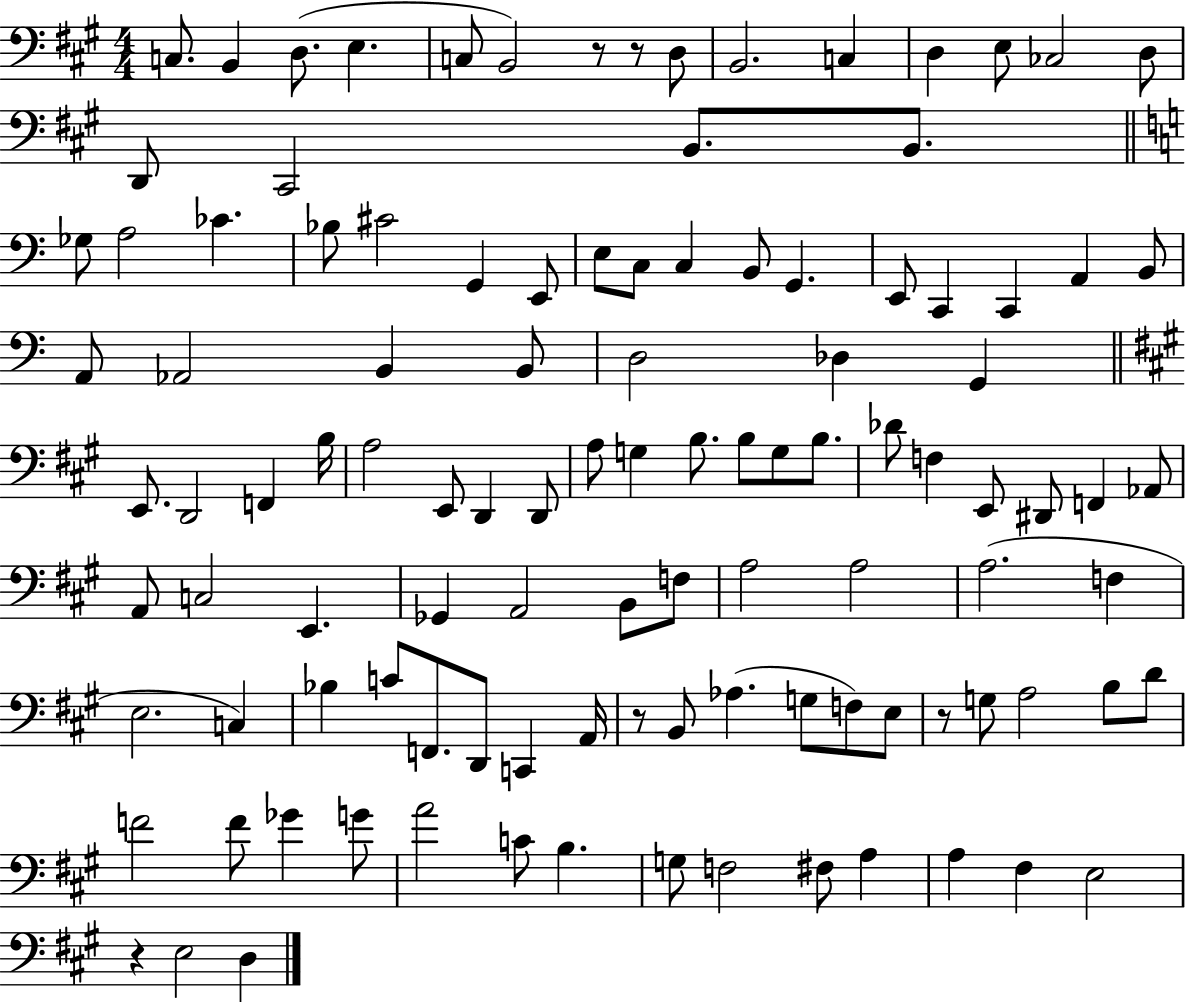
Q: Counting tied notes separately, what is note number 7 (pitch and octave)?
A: D3